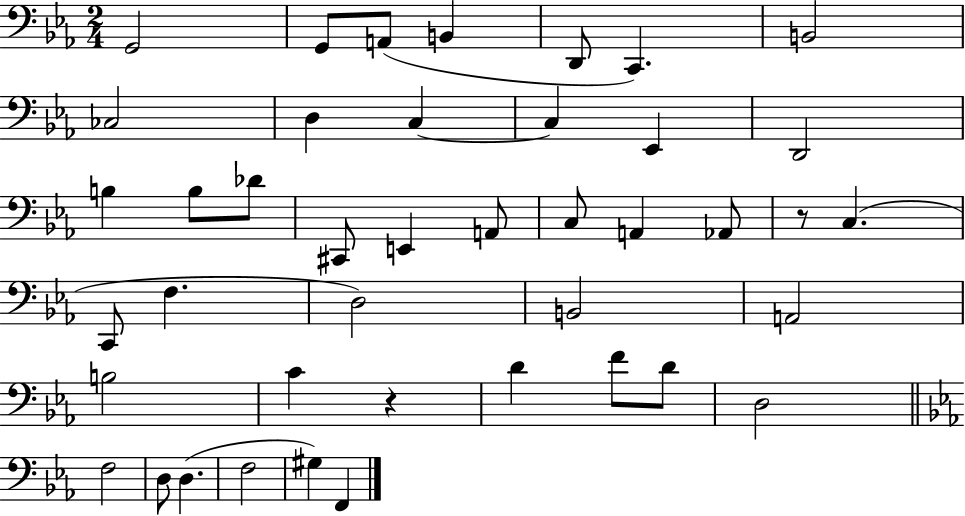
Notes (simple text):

G2/h G2/e A2/e B2/q D2/e C2/q. B2/h Cb3/h D3/q C3/q C3/q Eb2/q D2/h B3/q B3/e Db4/e C#2/e E2/q A2/e C3/e A2/q Ab2/e R/e C3/q. C2/e F3/q. D3/h B2/h A2/h B3/h C4/q R/q D4/q F4/e D4/e D3/h F3/h D3/e D3/q. F3/h G#3/q F2/q